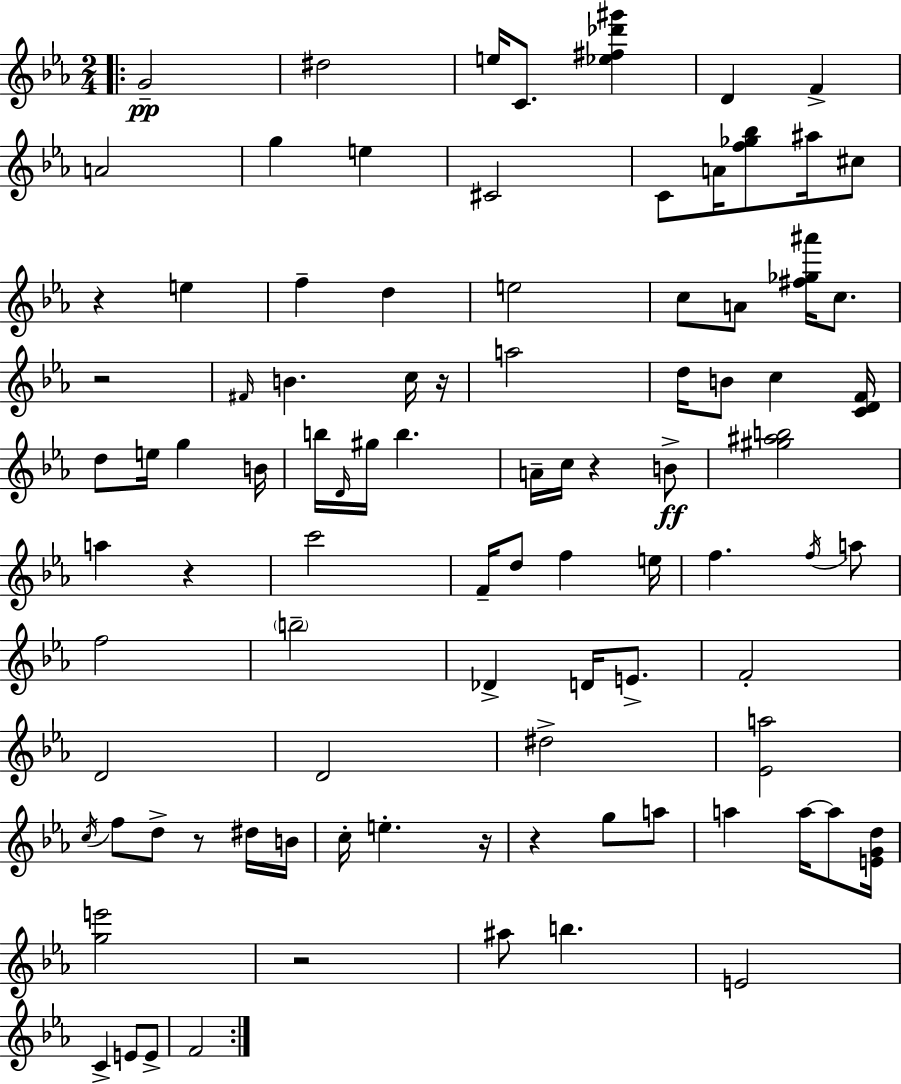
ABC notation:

X:1
T:
M:2/4
L:1/8
K:Cm
|: !pp!!tenuto!G4 | ^d4 | =e/2 C3/2 [_e^f_d'^g']2 | D2 !accent!F2 |
=A4 | g2 =e2 | ^C4 | C =A/2 [f_gb] ^a/2 ^c |
z2 =e2 | !tenuto!f2 d2 | =e4 | c =A [^f_g^a']/2 c3/2 |
z4 | {^F/2} =B3 c/2 z/2 | =a4 | d/2 =B c2 [CDF]/2 |
d =e/2 g2 =B/2 | =b/2 {D/2} ^g/2 =b3 | !tenuto!=A/2 c/2 z2 !ff!!accent!=B | [^g^a=b]4 |
=a2 z2 | c'4 | !tenuto!F/2 d f2 =e/2 | f3 {/f/2} =a |
f4 | !tenuto!=b4 | !accent!_D2 =D/2 !accent!=E3/2 | .F4 |
D4 | D4 | !accent!^d4 | [E=a]4 |
{/c/2} f !accent!d z ^d/2 =B/2 | .c/2 .=e3 z/2 | z2 g =a | =a2 =a/2- =a [=EGd]/2 |
[g=e']4 | z4 | ^a =b3 | =E4 |
!accent!C2 =E !accent!=E | F4 :|